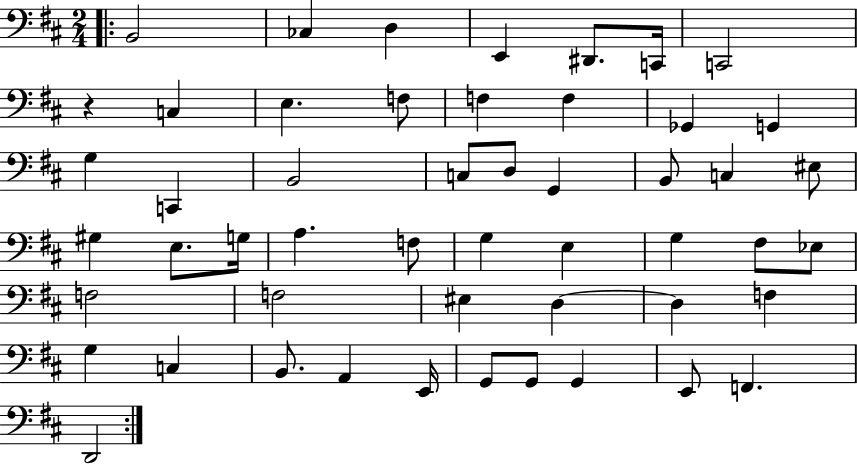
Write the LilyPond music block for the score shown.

{
  \clef bass
  \numericTimeSignature
  \time 2/4
  \key d \major
  \repeat volta 2 { \bar ".|:" b,2 | ces4 d4 | e,4 dis,8. c,16 | c,2 | \break r4 c4 | e4. f8 | f4 f4 | ges,4 g,4 | \break g4 c,4 | b,2 | c8 d8 g,4 | b,8 c4 eis8 | \break gis4 e8. g16 | a4. f8 | g4 e4 | g4 fis8 ees8 | \break f2 | f2 | eis4 d4~ | d4 f4 | \break g4 c4 | b,8. a,4 e,16 | g,8 g,8 g,4 | e,8 f,4. | \break d,2 | }
}